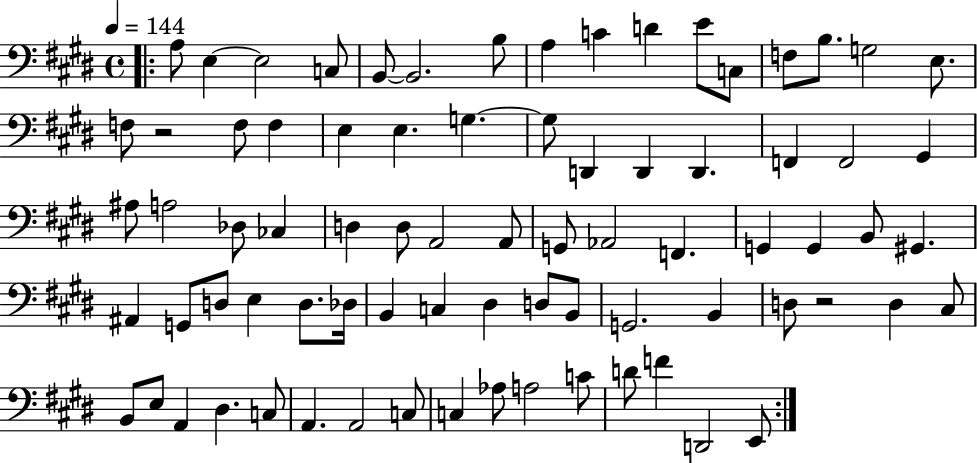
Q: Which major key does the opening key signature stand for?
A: E major